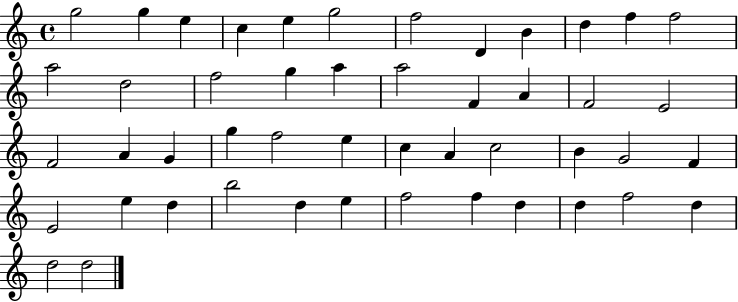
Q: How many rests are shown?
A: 0